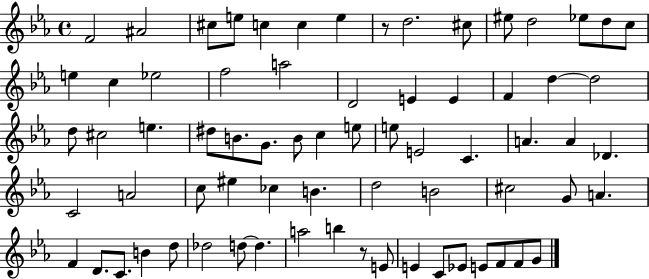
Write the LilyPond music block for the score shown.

{
  \clef treble
  \time 4/4
  \defaultTimeSignature
  \key ees \major
  f'2 ais'2 | cis''8 e''8 c''4 c''4 e''4 | r8 d''2. cis''8 | eis''8 d''2 ees''8 d''8 c''8 | \break e''4 c''4 ees''2 | f''2 a''2 | d'2 e'4 e'4 | f'4 d''4~ d''2 | \break d''8 cis''2 e''4. | dis''8 b'8. g'8. b'8 c''4 e''8 | e''8 e'2 c'4. | a'4. a'4 des'4. | \break c'2 a'2 | c''8 eis''4 ces''4 b'4. | d''2 b'2 | cis''2 g'8 a'4. | \break f'4 d'8. c'8. b'4 d''8 | des''2 d''8~ d''4. | a''2 b''4 r8 e'8 | e'4 c'8 ees'8 e'8 f'8 f'8 g'8 | \break \bar "|."
}